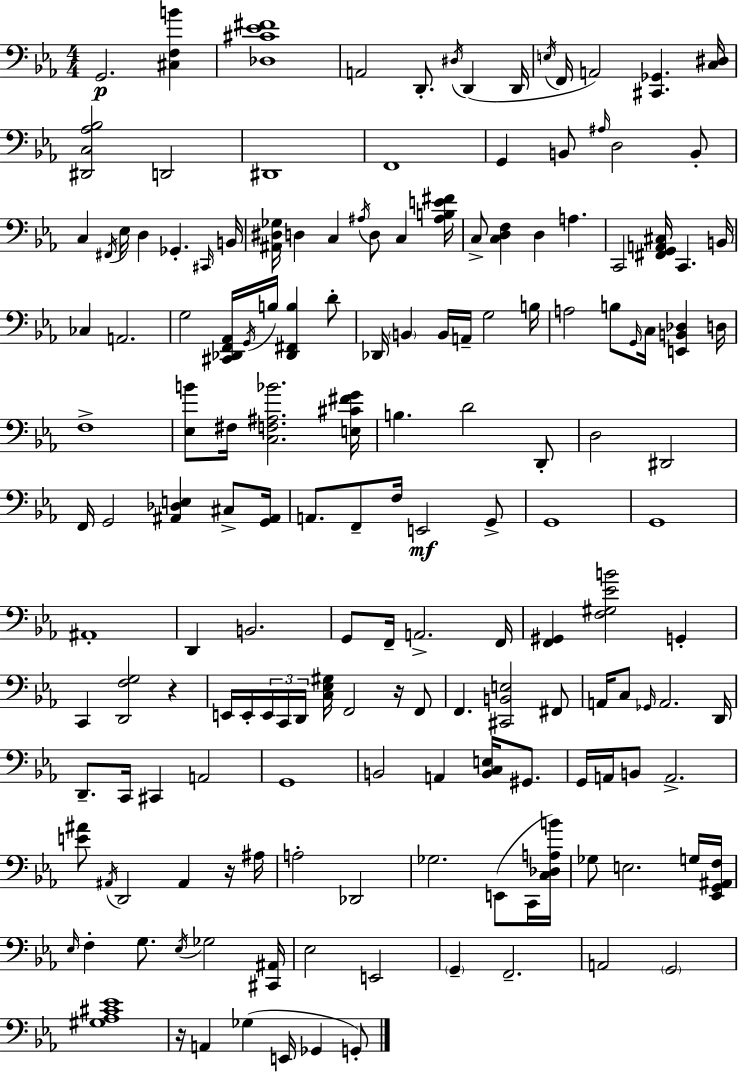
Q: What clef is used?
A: bass